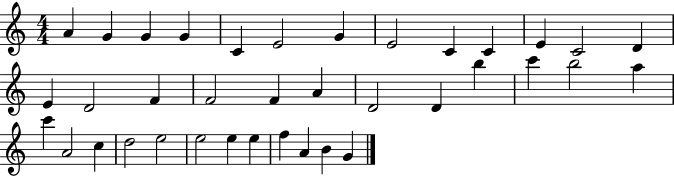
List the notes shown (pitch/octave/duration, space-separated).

A4/q G4/q G4/q G4/q C4/q E4/h G4/q E4/h C4/q C4/q E4/q C4/h D4/q E4/q D4/h F4/q F4/h F4/q A4/q D4/h D4/q B5/q C6/q B5/h A5/q C6/q A4/h C5/q D5/h E5/h E5/h E5/q E5/q F5/q A4/q B4/q G4/q